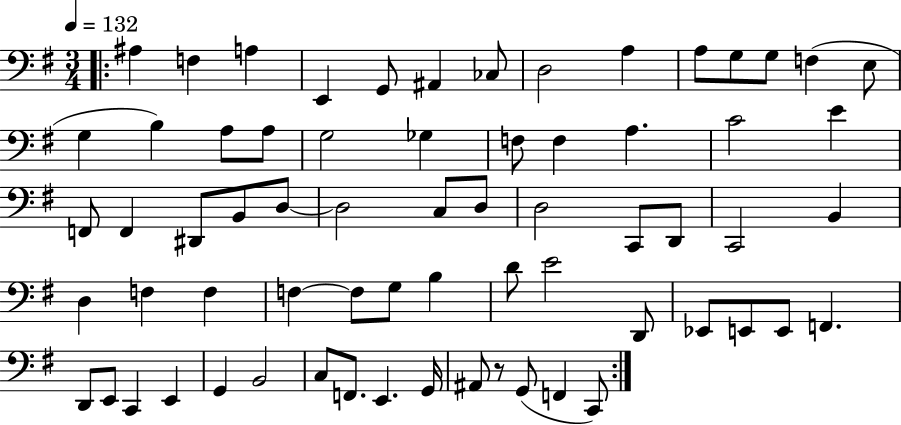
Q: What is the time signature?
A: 3/4